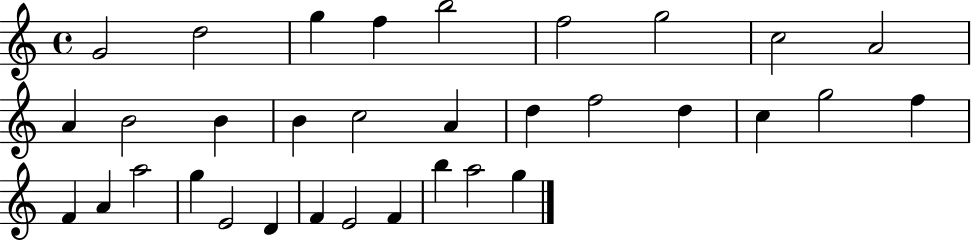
{
  \clef treble
  \time 4/4
  \defaultTimeSignature
  \key c \major
  g'2 d''2 | g''4 f''4 b''2 | f''2 g''2 | c''2 a'2 | \break a'4 b'2 b'4 | b'4 c''2 a'4 | d''4 f''2 d''4 | c''4 g''2 f''4 | \break f'4 a'4 a''2 | g''4 e'2 d'4 | f'4 e'2 f'4 | b''4 a''2 g''4 | \break \bar "|."
}